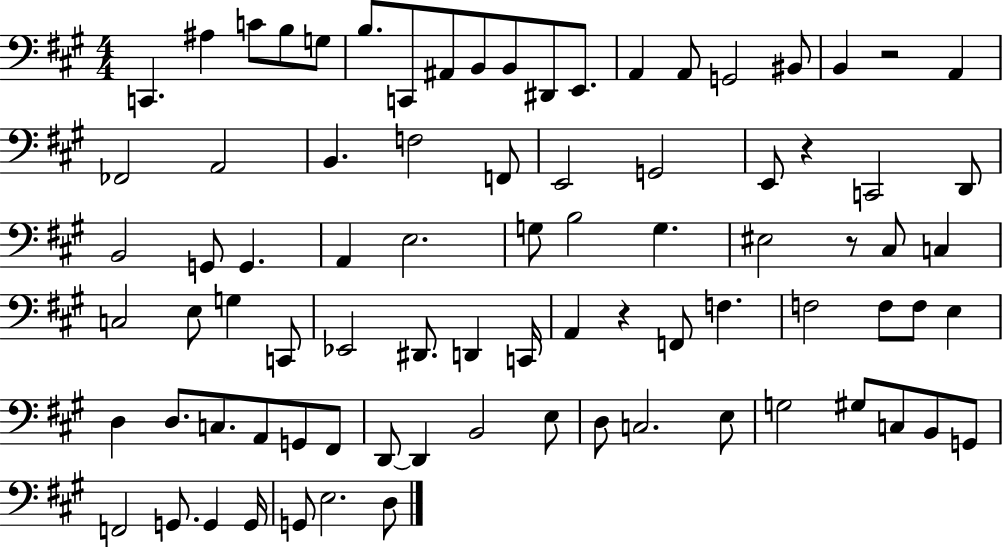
C2/q. A#3/q C4/e B3/e G3/e B3/e. C2/e A#2/e B2/e B2/e D#2/e E2/e. A2/q A2/e G2/h B#2/e B2/q R/h A2/q Fb2/h A2/h B2/q. F3/h F2/e E2/h G2/h E2/e R/q C2/h D2/e B2/h G2/e G2/q. A2/q E3/h. G3/e B3/h G3/q. E#3/h R/e C#3/e C3/q C3/h E3/e G3/q C2/e Eb2/h D#2/e. D2/q C2/s A2/q R/q F2/e F3/q. F3/h F3/e F3/e E3/q D3/q D3/e. C3/e. A2/e G2/e F#2/e D2/e D2/q B2/h E3/e D3/e C3/h. E3/e G3/h G#3/e C3/e B2/e G2/e F2/h G2/e. G2/q G2/s G2/e E3/h. D3/e